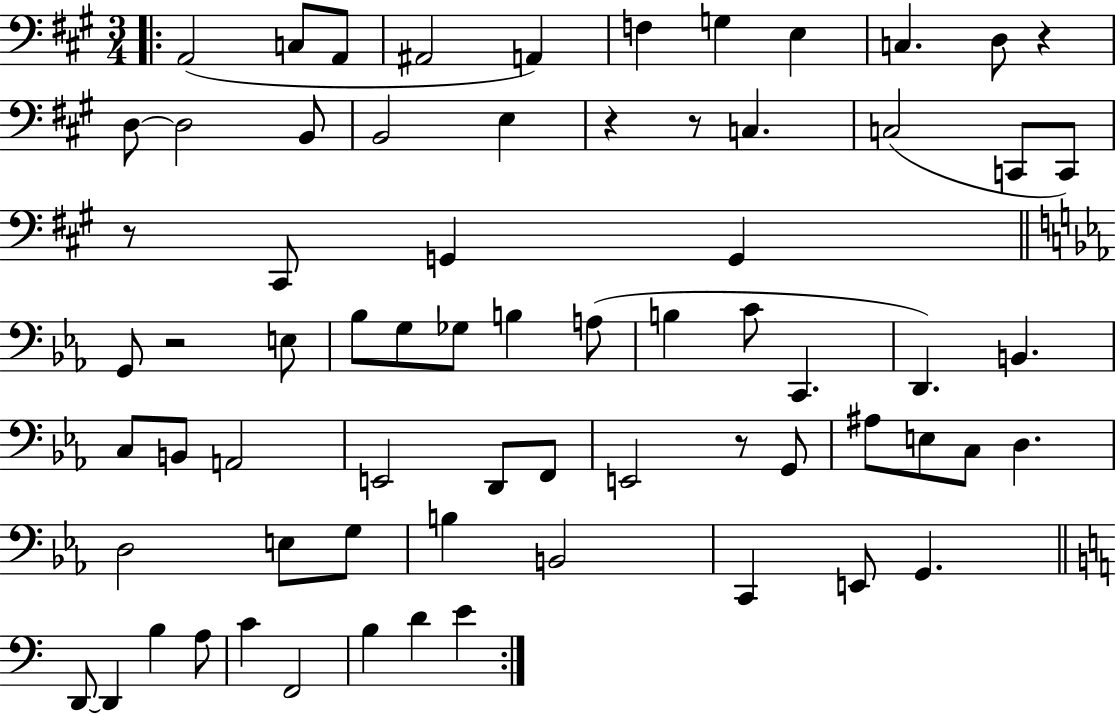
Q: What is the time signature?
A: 3/4